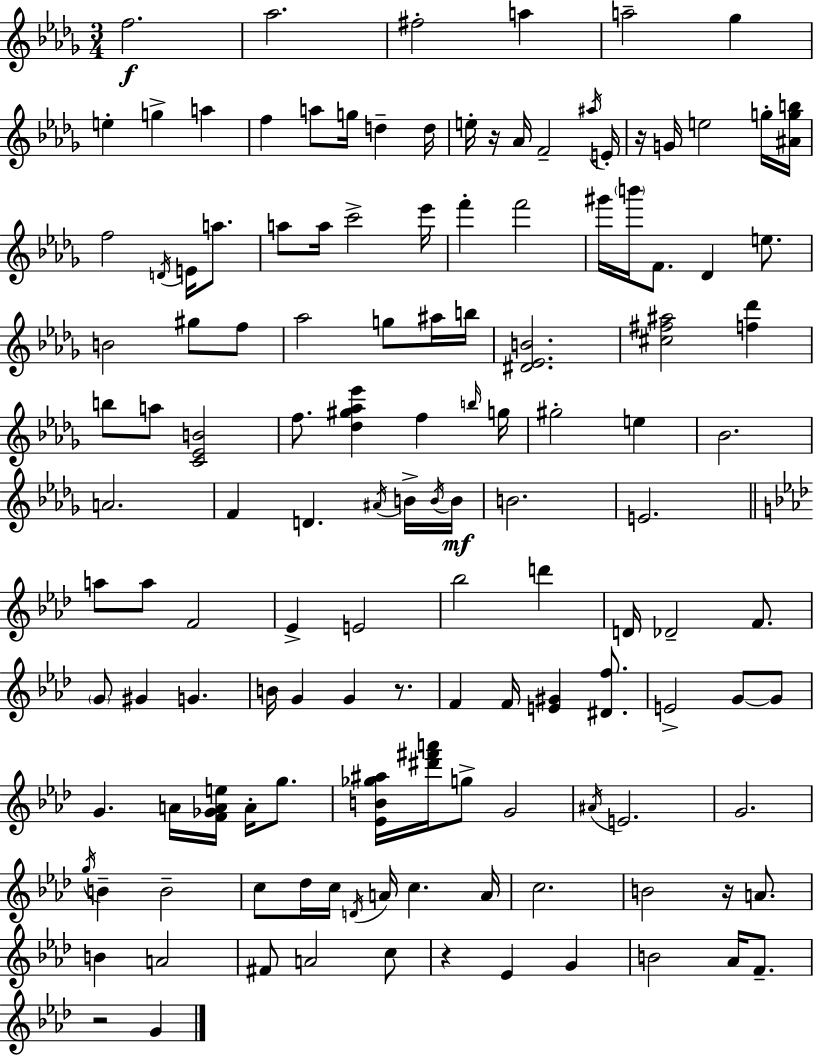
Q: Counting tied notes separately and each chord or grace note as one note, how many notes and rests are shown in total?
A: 133